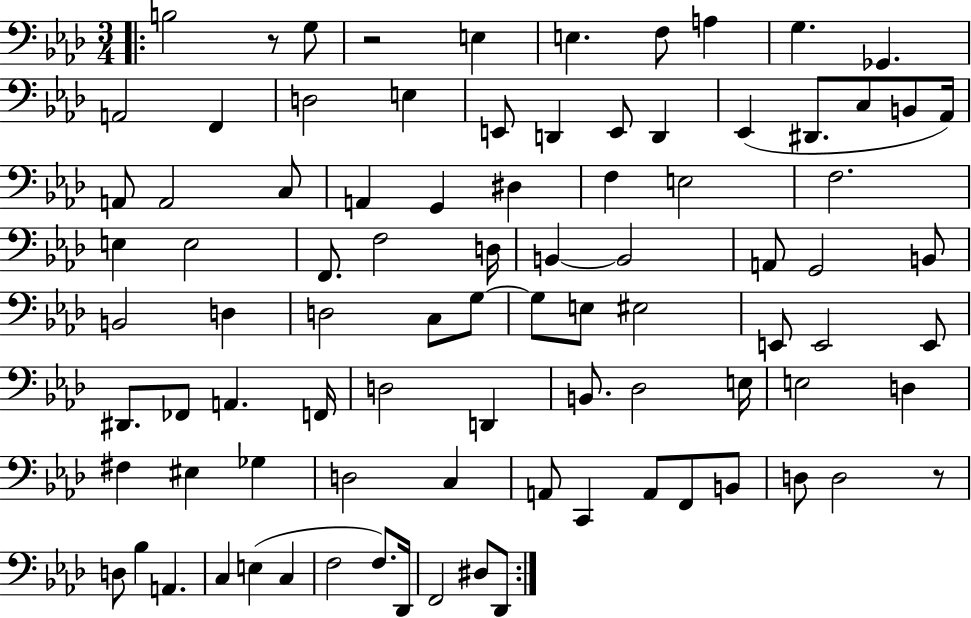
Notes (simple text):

B3/h R/e G3/e R/h E3/q E3/q. F3/e A3/q G3/q. Gb2/q. A2/h F2/q D3/h E3/q E2/e D2/q E2/e D2/q Eb2/q D#2/e. C3/e B2/e Ab2/s A2/e A2/h C3/e A2/q G2/q D#3/q F3/q E3/h F3/h. E3/q E3/h F2/e. F3/h D3/s B2/q B2/h A2/e G2/h B2/e B2/h D3/q D3/h C3/e G3/e G3/e E3/e E#3/h E2/e E2/h E2/e D#2/e. Fb2/e A2/q. F2/s D3/h D2/q B2/e. Db3/h E3/s E3/h D3/q F#3/q E#3/q Gb3/q D3/h C3/q A2/e C2/q A2/e F2/e B2/e D3/e D3/h R/e D3/e Bb3/q A2/q. C3/q E3/q C3/q F3/h F3/e. Db2/s F2/h D#3/e Db2/e